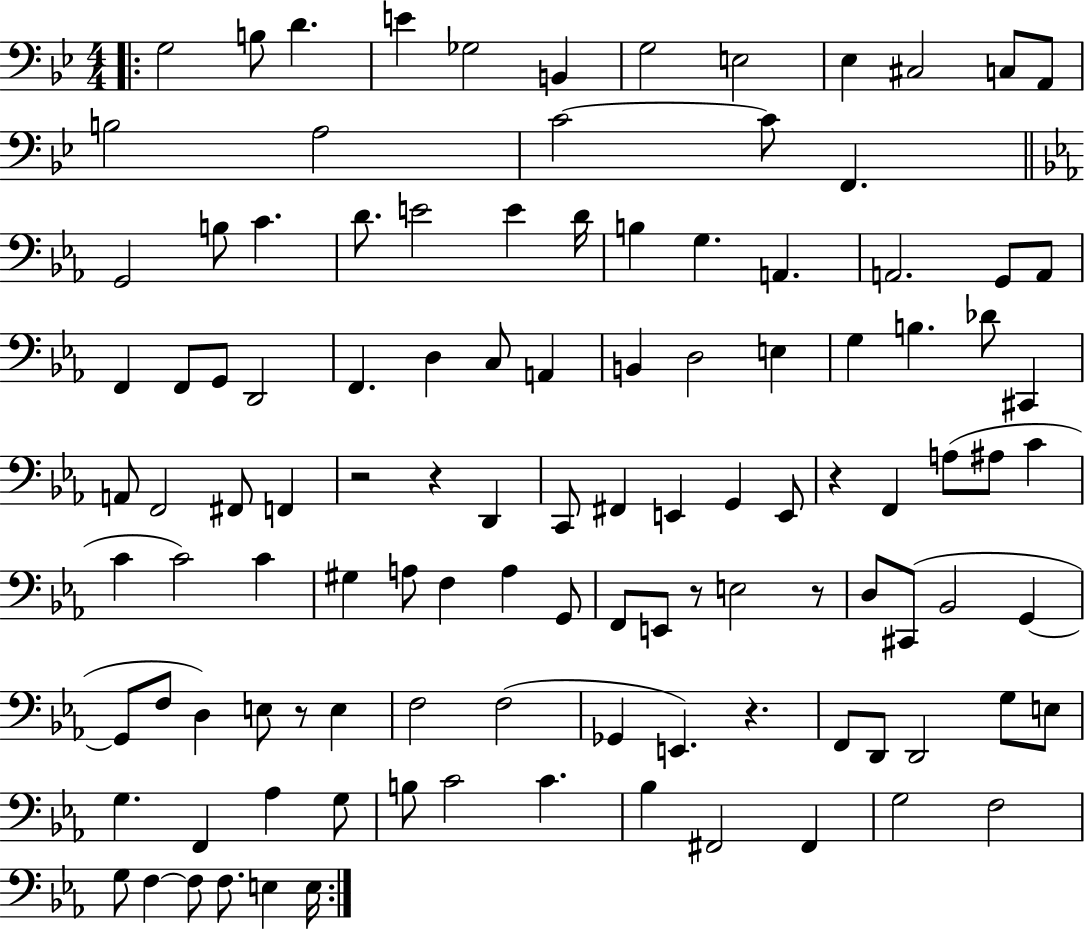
G3/h B3/e D4/q. E4/q Gb3/h B2/q G3/h E3/h Eb3/q C#3/h C3/e A2/e B3/h A3/h C4/h C4/e F2/q. G2/h B3/e C4/q. D4/e. E4/h E4/q D4/s B3/q G3/q. A2/q. A2/h. G2/e A2/e F2/q F2/e G2/e D2/h F2/q. D3/q C3/e A2/q B2/q D3/h E3/q G3/q B3/q. Db4/e C#2/q A2/e F2/h F#2/e F2/q R/h R/q D2/q C2/e F#2/q E2/q G2/q E2/e R/q F2/q A3/e A#3/e C4/q C4/q C4/h C4/q G#3/q A3/e F3/q A3/q G2/e F2/e E2/e R/e E3/h R/e D3/e C#2/e Bb2/h G2/q G2/e F3/e D3/q E3/e R/e E3/q F3/h F3/h Gb2/q E2/q. R/q. F2/e D2/e D2/h G3/e E3/e G3/q. F2/q Ab3/q G3/e B3/e C4/h C4/q. Bb3/q F#2/h F#2/q G3/h F3/h G3/e F3/q F3/e F3/e. E3/q E3/s